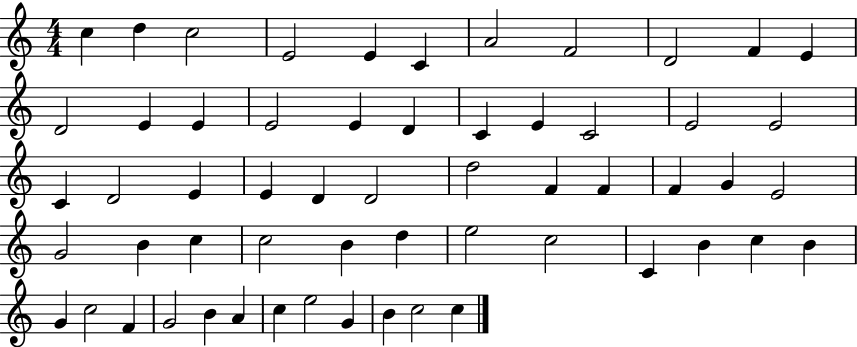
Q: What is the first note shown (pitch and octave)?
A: C5